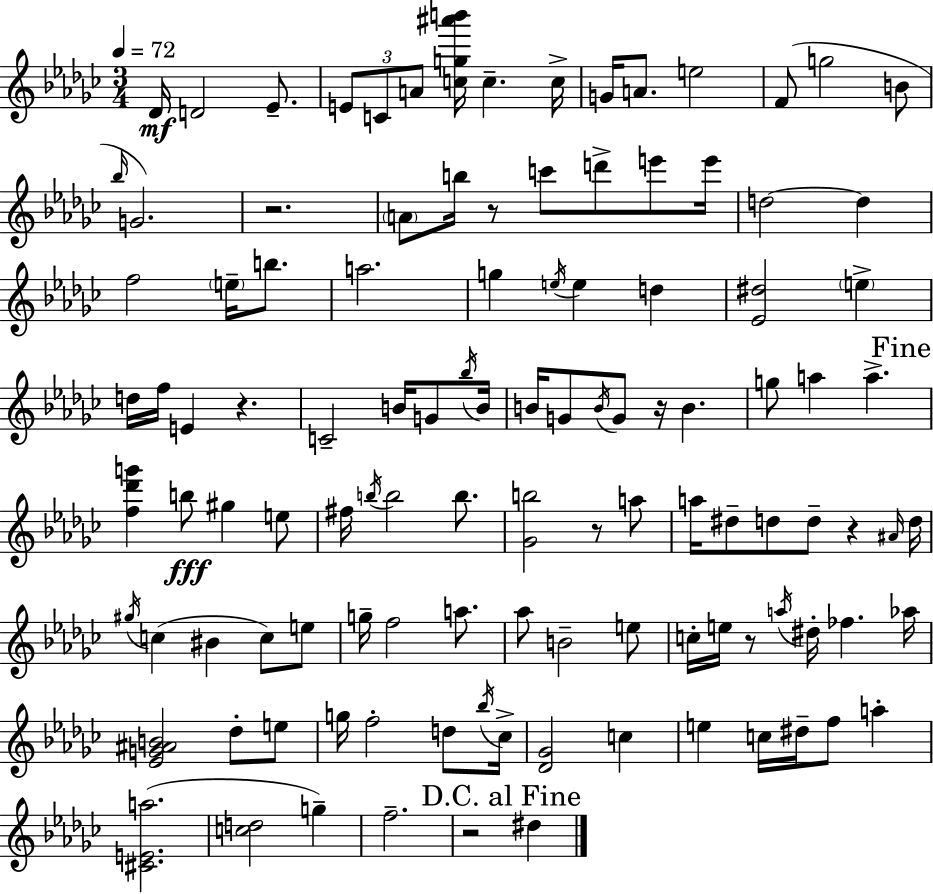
Db4/s D4/h Eb4/e. 3(E4/e C4/e A4/e) [C5,G5,A#6,B6]/s C5/q. C5/s G4/s A4/e. E5/h F4/e G5/h B4/e {Bb5/s} G4/h. R/h. A4/e B5/s R/e C6/e D6/e E6/e E6/s D5/h D5/q F5/h E5/s B5/e. A5/h. G5/q {E5/s} E5/q D5/q [Eb4,D#5]/h E5/q D5/s F5/s E4/q R/q. C4/h B4/s G4/e {Bb5/s} B4/s B4/s G4/e {B4/s} G4/e R/s B4/q. G5/e A5/q A5/q. [F5,Db6,G6]/q B5/e G#5/q E5/e F#5/s {B5/s} B5/h B5/e. [Gb4,B5]/h R/e A5/e A5/s D#5/e D5/e D5/e R/q {A#4/s} D5/s {G#5/s} C5/q B#4/q C5/e E5/e G5/s F5/h A5/e. Ab5/e B4/h E5/e C5/s E5/s R/e {A5/s} D#5/s Fb5/q. Ab5/s [Eb4,G4,A#4,B4]/h Db5/e E5/e G5/s F5/h D5/e {Bb5/s} Cb5/s [Db4,Gb4]/h C5/q E5/q C5/s D#5/s F5/e A5/q [C#4,E4,A5]/h. [C5,D5]/h G5/q F5/h. R/h D#5/q